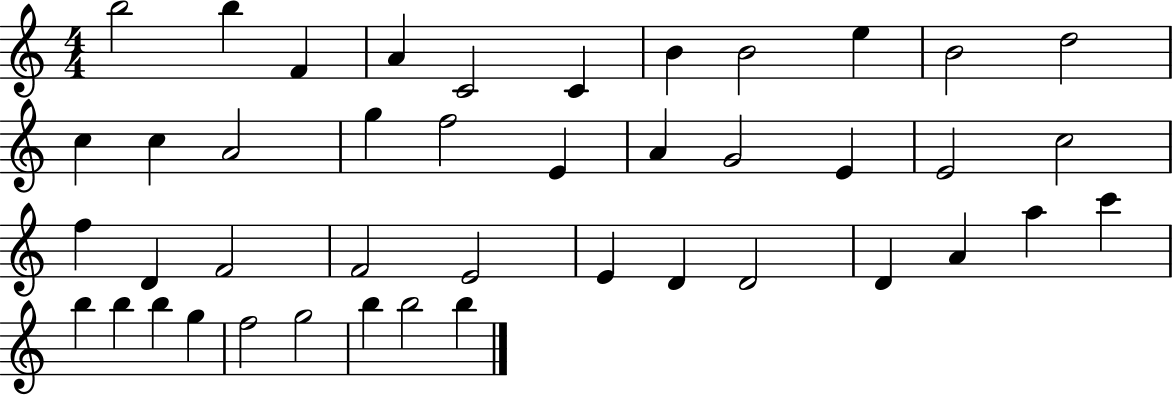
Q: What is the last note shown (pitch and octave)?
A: B5